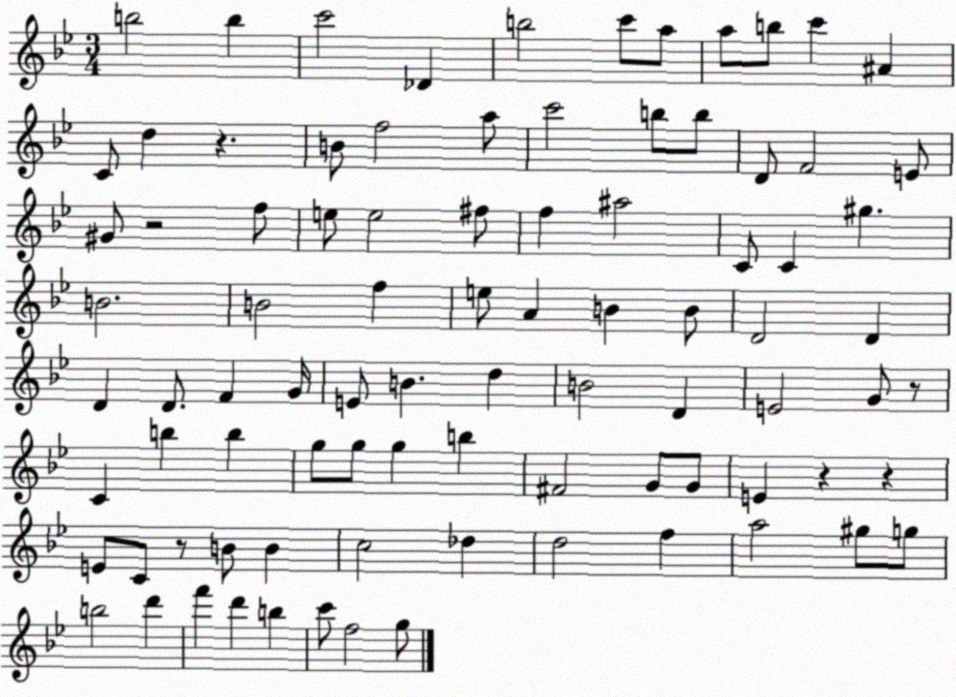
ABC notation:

X:1
T:
M:3/4
L:1/8
K:Bb
=b4 =b2 | c'4 _D2 | =b4 c' a | a =b c'2 ^A2 |
C d2 z3 | =B f4 a | c'4 =b =b | D F4 =E |
^G z4 f | =e =e4 ^f | f2 ^a4 | C C2 ^g3 |
=B6 | =B4 f2 | =e A2 =B2 =B | D4 D2 |
D2 D3/2 F2 G/2 | =E =B3 d2 | =B4 D2 | =E4 G z |
C2 =b2 =b2 | g g g2 =b2 | ^F4 G G | =E2 z2 z2 |
=E C z =B =B2 | c4 _d2 | d4 f2 | a4 ^g =g |
=b4 d'2 | f'2 d'2 =b2 | c' f4 g |]